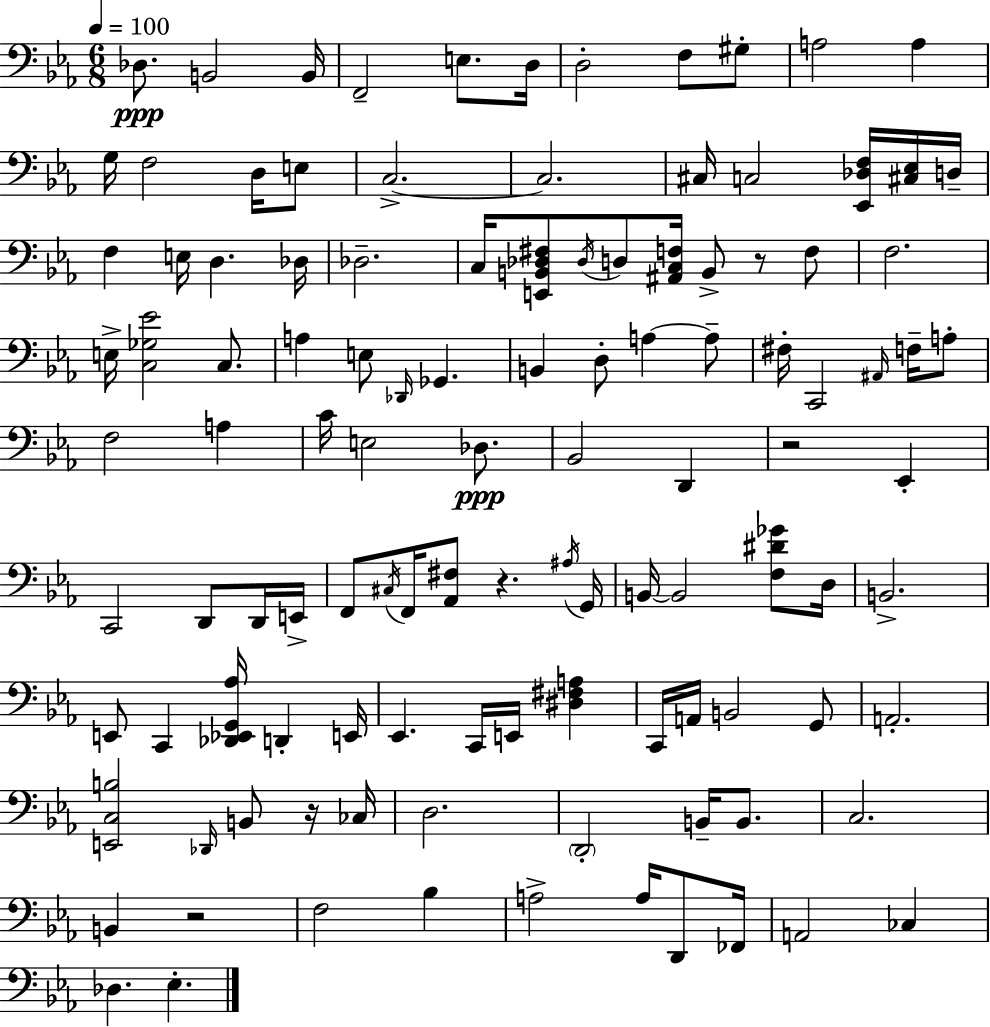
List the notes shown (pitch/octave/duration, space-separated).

Db3/e. B2/h B2/s F2/h E3/e. D3/s D3/h F3/e G#3/e A3/h A3/q G3/s F3/h D3/s E3/e C3/h. C3/h. C#3/s C3/h [Eb2,Db3,F3]/s [C#3,Eb3]/s D3/s F3/q E3/s D3/q. Db3/s Db3/h. C3/s [E2,B2,Db3,F#3]/e {Db3/s} D3/e [A#2,C3,F3]/s B2/e R/e F3/e F3/h. E3/s [C3,Gb3,Eb4]/h C3/e. A3/q E3/e {Db2/s} Gb2/q. B2/q D3/e A3/q A3/e F#3/s C2/h {A#2/s} F3/s A3/e F3/h A3/q C4/s E3/h Db3/e. Bb2/h D2/q R/h Eb2/q C2/h D2/e D2/s E2/s F2/e {C#3/s} F2/s [Ab2,F#3]/e R/q. {A#3/s} G2/s B2/s B2/h [F3,D#4,Gb4]/e D3/s B2/h. E2/e C2/q [Db2,Eb2,G2,Ab3]/s D2/q E2/s Eb2/q. C2/s E2/s [D#3,F#3,A3]/q C2/s A2/s B2/h G2/e A2/h. [E2,C3,B3]/h {Db2/s} B2/e R/s Cb3/s D3/h. D2/h B2/s B2/e. C3/h. B2/q R/h F3/h Bb3/q A3/h A3/s D2/e Fb2/s A2/h Cb3/q Db3/q. Eb3/q.